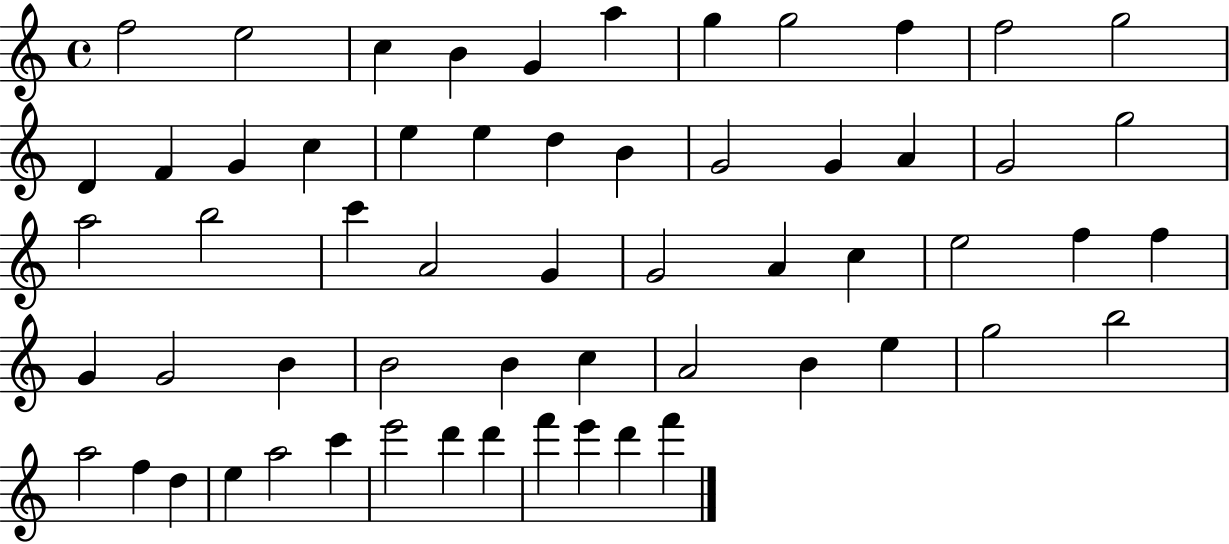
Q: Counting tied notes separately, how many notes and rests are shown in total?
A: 59